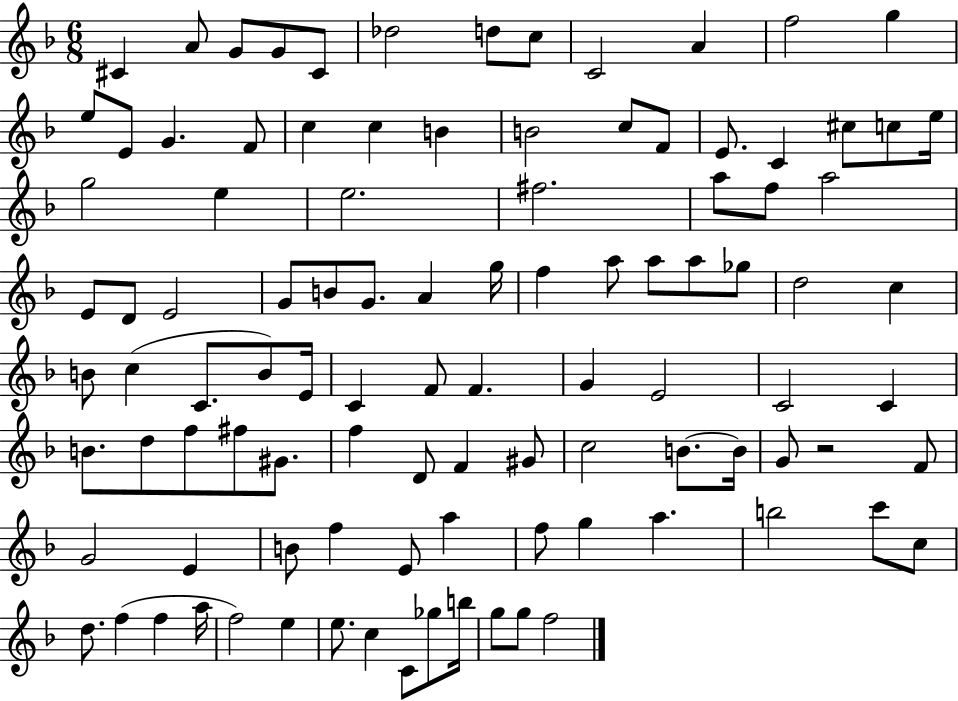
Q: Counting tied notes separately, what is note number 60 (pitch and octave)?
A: C4